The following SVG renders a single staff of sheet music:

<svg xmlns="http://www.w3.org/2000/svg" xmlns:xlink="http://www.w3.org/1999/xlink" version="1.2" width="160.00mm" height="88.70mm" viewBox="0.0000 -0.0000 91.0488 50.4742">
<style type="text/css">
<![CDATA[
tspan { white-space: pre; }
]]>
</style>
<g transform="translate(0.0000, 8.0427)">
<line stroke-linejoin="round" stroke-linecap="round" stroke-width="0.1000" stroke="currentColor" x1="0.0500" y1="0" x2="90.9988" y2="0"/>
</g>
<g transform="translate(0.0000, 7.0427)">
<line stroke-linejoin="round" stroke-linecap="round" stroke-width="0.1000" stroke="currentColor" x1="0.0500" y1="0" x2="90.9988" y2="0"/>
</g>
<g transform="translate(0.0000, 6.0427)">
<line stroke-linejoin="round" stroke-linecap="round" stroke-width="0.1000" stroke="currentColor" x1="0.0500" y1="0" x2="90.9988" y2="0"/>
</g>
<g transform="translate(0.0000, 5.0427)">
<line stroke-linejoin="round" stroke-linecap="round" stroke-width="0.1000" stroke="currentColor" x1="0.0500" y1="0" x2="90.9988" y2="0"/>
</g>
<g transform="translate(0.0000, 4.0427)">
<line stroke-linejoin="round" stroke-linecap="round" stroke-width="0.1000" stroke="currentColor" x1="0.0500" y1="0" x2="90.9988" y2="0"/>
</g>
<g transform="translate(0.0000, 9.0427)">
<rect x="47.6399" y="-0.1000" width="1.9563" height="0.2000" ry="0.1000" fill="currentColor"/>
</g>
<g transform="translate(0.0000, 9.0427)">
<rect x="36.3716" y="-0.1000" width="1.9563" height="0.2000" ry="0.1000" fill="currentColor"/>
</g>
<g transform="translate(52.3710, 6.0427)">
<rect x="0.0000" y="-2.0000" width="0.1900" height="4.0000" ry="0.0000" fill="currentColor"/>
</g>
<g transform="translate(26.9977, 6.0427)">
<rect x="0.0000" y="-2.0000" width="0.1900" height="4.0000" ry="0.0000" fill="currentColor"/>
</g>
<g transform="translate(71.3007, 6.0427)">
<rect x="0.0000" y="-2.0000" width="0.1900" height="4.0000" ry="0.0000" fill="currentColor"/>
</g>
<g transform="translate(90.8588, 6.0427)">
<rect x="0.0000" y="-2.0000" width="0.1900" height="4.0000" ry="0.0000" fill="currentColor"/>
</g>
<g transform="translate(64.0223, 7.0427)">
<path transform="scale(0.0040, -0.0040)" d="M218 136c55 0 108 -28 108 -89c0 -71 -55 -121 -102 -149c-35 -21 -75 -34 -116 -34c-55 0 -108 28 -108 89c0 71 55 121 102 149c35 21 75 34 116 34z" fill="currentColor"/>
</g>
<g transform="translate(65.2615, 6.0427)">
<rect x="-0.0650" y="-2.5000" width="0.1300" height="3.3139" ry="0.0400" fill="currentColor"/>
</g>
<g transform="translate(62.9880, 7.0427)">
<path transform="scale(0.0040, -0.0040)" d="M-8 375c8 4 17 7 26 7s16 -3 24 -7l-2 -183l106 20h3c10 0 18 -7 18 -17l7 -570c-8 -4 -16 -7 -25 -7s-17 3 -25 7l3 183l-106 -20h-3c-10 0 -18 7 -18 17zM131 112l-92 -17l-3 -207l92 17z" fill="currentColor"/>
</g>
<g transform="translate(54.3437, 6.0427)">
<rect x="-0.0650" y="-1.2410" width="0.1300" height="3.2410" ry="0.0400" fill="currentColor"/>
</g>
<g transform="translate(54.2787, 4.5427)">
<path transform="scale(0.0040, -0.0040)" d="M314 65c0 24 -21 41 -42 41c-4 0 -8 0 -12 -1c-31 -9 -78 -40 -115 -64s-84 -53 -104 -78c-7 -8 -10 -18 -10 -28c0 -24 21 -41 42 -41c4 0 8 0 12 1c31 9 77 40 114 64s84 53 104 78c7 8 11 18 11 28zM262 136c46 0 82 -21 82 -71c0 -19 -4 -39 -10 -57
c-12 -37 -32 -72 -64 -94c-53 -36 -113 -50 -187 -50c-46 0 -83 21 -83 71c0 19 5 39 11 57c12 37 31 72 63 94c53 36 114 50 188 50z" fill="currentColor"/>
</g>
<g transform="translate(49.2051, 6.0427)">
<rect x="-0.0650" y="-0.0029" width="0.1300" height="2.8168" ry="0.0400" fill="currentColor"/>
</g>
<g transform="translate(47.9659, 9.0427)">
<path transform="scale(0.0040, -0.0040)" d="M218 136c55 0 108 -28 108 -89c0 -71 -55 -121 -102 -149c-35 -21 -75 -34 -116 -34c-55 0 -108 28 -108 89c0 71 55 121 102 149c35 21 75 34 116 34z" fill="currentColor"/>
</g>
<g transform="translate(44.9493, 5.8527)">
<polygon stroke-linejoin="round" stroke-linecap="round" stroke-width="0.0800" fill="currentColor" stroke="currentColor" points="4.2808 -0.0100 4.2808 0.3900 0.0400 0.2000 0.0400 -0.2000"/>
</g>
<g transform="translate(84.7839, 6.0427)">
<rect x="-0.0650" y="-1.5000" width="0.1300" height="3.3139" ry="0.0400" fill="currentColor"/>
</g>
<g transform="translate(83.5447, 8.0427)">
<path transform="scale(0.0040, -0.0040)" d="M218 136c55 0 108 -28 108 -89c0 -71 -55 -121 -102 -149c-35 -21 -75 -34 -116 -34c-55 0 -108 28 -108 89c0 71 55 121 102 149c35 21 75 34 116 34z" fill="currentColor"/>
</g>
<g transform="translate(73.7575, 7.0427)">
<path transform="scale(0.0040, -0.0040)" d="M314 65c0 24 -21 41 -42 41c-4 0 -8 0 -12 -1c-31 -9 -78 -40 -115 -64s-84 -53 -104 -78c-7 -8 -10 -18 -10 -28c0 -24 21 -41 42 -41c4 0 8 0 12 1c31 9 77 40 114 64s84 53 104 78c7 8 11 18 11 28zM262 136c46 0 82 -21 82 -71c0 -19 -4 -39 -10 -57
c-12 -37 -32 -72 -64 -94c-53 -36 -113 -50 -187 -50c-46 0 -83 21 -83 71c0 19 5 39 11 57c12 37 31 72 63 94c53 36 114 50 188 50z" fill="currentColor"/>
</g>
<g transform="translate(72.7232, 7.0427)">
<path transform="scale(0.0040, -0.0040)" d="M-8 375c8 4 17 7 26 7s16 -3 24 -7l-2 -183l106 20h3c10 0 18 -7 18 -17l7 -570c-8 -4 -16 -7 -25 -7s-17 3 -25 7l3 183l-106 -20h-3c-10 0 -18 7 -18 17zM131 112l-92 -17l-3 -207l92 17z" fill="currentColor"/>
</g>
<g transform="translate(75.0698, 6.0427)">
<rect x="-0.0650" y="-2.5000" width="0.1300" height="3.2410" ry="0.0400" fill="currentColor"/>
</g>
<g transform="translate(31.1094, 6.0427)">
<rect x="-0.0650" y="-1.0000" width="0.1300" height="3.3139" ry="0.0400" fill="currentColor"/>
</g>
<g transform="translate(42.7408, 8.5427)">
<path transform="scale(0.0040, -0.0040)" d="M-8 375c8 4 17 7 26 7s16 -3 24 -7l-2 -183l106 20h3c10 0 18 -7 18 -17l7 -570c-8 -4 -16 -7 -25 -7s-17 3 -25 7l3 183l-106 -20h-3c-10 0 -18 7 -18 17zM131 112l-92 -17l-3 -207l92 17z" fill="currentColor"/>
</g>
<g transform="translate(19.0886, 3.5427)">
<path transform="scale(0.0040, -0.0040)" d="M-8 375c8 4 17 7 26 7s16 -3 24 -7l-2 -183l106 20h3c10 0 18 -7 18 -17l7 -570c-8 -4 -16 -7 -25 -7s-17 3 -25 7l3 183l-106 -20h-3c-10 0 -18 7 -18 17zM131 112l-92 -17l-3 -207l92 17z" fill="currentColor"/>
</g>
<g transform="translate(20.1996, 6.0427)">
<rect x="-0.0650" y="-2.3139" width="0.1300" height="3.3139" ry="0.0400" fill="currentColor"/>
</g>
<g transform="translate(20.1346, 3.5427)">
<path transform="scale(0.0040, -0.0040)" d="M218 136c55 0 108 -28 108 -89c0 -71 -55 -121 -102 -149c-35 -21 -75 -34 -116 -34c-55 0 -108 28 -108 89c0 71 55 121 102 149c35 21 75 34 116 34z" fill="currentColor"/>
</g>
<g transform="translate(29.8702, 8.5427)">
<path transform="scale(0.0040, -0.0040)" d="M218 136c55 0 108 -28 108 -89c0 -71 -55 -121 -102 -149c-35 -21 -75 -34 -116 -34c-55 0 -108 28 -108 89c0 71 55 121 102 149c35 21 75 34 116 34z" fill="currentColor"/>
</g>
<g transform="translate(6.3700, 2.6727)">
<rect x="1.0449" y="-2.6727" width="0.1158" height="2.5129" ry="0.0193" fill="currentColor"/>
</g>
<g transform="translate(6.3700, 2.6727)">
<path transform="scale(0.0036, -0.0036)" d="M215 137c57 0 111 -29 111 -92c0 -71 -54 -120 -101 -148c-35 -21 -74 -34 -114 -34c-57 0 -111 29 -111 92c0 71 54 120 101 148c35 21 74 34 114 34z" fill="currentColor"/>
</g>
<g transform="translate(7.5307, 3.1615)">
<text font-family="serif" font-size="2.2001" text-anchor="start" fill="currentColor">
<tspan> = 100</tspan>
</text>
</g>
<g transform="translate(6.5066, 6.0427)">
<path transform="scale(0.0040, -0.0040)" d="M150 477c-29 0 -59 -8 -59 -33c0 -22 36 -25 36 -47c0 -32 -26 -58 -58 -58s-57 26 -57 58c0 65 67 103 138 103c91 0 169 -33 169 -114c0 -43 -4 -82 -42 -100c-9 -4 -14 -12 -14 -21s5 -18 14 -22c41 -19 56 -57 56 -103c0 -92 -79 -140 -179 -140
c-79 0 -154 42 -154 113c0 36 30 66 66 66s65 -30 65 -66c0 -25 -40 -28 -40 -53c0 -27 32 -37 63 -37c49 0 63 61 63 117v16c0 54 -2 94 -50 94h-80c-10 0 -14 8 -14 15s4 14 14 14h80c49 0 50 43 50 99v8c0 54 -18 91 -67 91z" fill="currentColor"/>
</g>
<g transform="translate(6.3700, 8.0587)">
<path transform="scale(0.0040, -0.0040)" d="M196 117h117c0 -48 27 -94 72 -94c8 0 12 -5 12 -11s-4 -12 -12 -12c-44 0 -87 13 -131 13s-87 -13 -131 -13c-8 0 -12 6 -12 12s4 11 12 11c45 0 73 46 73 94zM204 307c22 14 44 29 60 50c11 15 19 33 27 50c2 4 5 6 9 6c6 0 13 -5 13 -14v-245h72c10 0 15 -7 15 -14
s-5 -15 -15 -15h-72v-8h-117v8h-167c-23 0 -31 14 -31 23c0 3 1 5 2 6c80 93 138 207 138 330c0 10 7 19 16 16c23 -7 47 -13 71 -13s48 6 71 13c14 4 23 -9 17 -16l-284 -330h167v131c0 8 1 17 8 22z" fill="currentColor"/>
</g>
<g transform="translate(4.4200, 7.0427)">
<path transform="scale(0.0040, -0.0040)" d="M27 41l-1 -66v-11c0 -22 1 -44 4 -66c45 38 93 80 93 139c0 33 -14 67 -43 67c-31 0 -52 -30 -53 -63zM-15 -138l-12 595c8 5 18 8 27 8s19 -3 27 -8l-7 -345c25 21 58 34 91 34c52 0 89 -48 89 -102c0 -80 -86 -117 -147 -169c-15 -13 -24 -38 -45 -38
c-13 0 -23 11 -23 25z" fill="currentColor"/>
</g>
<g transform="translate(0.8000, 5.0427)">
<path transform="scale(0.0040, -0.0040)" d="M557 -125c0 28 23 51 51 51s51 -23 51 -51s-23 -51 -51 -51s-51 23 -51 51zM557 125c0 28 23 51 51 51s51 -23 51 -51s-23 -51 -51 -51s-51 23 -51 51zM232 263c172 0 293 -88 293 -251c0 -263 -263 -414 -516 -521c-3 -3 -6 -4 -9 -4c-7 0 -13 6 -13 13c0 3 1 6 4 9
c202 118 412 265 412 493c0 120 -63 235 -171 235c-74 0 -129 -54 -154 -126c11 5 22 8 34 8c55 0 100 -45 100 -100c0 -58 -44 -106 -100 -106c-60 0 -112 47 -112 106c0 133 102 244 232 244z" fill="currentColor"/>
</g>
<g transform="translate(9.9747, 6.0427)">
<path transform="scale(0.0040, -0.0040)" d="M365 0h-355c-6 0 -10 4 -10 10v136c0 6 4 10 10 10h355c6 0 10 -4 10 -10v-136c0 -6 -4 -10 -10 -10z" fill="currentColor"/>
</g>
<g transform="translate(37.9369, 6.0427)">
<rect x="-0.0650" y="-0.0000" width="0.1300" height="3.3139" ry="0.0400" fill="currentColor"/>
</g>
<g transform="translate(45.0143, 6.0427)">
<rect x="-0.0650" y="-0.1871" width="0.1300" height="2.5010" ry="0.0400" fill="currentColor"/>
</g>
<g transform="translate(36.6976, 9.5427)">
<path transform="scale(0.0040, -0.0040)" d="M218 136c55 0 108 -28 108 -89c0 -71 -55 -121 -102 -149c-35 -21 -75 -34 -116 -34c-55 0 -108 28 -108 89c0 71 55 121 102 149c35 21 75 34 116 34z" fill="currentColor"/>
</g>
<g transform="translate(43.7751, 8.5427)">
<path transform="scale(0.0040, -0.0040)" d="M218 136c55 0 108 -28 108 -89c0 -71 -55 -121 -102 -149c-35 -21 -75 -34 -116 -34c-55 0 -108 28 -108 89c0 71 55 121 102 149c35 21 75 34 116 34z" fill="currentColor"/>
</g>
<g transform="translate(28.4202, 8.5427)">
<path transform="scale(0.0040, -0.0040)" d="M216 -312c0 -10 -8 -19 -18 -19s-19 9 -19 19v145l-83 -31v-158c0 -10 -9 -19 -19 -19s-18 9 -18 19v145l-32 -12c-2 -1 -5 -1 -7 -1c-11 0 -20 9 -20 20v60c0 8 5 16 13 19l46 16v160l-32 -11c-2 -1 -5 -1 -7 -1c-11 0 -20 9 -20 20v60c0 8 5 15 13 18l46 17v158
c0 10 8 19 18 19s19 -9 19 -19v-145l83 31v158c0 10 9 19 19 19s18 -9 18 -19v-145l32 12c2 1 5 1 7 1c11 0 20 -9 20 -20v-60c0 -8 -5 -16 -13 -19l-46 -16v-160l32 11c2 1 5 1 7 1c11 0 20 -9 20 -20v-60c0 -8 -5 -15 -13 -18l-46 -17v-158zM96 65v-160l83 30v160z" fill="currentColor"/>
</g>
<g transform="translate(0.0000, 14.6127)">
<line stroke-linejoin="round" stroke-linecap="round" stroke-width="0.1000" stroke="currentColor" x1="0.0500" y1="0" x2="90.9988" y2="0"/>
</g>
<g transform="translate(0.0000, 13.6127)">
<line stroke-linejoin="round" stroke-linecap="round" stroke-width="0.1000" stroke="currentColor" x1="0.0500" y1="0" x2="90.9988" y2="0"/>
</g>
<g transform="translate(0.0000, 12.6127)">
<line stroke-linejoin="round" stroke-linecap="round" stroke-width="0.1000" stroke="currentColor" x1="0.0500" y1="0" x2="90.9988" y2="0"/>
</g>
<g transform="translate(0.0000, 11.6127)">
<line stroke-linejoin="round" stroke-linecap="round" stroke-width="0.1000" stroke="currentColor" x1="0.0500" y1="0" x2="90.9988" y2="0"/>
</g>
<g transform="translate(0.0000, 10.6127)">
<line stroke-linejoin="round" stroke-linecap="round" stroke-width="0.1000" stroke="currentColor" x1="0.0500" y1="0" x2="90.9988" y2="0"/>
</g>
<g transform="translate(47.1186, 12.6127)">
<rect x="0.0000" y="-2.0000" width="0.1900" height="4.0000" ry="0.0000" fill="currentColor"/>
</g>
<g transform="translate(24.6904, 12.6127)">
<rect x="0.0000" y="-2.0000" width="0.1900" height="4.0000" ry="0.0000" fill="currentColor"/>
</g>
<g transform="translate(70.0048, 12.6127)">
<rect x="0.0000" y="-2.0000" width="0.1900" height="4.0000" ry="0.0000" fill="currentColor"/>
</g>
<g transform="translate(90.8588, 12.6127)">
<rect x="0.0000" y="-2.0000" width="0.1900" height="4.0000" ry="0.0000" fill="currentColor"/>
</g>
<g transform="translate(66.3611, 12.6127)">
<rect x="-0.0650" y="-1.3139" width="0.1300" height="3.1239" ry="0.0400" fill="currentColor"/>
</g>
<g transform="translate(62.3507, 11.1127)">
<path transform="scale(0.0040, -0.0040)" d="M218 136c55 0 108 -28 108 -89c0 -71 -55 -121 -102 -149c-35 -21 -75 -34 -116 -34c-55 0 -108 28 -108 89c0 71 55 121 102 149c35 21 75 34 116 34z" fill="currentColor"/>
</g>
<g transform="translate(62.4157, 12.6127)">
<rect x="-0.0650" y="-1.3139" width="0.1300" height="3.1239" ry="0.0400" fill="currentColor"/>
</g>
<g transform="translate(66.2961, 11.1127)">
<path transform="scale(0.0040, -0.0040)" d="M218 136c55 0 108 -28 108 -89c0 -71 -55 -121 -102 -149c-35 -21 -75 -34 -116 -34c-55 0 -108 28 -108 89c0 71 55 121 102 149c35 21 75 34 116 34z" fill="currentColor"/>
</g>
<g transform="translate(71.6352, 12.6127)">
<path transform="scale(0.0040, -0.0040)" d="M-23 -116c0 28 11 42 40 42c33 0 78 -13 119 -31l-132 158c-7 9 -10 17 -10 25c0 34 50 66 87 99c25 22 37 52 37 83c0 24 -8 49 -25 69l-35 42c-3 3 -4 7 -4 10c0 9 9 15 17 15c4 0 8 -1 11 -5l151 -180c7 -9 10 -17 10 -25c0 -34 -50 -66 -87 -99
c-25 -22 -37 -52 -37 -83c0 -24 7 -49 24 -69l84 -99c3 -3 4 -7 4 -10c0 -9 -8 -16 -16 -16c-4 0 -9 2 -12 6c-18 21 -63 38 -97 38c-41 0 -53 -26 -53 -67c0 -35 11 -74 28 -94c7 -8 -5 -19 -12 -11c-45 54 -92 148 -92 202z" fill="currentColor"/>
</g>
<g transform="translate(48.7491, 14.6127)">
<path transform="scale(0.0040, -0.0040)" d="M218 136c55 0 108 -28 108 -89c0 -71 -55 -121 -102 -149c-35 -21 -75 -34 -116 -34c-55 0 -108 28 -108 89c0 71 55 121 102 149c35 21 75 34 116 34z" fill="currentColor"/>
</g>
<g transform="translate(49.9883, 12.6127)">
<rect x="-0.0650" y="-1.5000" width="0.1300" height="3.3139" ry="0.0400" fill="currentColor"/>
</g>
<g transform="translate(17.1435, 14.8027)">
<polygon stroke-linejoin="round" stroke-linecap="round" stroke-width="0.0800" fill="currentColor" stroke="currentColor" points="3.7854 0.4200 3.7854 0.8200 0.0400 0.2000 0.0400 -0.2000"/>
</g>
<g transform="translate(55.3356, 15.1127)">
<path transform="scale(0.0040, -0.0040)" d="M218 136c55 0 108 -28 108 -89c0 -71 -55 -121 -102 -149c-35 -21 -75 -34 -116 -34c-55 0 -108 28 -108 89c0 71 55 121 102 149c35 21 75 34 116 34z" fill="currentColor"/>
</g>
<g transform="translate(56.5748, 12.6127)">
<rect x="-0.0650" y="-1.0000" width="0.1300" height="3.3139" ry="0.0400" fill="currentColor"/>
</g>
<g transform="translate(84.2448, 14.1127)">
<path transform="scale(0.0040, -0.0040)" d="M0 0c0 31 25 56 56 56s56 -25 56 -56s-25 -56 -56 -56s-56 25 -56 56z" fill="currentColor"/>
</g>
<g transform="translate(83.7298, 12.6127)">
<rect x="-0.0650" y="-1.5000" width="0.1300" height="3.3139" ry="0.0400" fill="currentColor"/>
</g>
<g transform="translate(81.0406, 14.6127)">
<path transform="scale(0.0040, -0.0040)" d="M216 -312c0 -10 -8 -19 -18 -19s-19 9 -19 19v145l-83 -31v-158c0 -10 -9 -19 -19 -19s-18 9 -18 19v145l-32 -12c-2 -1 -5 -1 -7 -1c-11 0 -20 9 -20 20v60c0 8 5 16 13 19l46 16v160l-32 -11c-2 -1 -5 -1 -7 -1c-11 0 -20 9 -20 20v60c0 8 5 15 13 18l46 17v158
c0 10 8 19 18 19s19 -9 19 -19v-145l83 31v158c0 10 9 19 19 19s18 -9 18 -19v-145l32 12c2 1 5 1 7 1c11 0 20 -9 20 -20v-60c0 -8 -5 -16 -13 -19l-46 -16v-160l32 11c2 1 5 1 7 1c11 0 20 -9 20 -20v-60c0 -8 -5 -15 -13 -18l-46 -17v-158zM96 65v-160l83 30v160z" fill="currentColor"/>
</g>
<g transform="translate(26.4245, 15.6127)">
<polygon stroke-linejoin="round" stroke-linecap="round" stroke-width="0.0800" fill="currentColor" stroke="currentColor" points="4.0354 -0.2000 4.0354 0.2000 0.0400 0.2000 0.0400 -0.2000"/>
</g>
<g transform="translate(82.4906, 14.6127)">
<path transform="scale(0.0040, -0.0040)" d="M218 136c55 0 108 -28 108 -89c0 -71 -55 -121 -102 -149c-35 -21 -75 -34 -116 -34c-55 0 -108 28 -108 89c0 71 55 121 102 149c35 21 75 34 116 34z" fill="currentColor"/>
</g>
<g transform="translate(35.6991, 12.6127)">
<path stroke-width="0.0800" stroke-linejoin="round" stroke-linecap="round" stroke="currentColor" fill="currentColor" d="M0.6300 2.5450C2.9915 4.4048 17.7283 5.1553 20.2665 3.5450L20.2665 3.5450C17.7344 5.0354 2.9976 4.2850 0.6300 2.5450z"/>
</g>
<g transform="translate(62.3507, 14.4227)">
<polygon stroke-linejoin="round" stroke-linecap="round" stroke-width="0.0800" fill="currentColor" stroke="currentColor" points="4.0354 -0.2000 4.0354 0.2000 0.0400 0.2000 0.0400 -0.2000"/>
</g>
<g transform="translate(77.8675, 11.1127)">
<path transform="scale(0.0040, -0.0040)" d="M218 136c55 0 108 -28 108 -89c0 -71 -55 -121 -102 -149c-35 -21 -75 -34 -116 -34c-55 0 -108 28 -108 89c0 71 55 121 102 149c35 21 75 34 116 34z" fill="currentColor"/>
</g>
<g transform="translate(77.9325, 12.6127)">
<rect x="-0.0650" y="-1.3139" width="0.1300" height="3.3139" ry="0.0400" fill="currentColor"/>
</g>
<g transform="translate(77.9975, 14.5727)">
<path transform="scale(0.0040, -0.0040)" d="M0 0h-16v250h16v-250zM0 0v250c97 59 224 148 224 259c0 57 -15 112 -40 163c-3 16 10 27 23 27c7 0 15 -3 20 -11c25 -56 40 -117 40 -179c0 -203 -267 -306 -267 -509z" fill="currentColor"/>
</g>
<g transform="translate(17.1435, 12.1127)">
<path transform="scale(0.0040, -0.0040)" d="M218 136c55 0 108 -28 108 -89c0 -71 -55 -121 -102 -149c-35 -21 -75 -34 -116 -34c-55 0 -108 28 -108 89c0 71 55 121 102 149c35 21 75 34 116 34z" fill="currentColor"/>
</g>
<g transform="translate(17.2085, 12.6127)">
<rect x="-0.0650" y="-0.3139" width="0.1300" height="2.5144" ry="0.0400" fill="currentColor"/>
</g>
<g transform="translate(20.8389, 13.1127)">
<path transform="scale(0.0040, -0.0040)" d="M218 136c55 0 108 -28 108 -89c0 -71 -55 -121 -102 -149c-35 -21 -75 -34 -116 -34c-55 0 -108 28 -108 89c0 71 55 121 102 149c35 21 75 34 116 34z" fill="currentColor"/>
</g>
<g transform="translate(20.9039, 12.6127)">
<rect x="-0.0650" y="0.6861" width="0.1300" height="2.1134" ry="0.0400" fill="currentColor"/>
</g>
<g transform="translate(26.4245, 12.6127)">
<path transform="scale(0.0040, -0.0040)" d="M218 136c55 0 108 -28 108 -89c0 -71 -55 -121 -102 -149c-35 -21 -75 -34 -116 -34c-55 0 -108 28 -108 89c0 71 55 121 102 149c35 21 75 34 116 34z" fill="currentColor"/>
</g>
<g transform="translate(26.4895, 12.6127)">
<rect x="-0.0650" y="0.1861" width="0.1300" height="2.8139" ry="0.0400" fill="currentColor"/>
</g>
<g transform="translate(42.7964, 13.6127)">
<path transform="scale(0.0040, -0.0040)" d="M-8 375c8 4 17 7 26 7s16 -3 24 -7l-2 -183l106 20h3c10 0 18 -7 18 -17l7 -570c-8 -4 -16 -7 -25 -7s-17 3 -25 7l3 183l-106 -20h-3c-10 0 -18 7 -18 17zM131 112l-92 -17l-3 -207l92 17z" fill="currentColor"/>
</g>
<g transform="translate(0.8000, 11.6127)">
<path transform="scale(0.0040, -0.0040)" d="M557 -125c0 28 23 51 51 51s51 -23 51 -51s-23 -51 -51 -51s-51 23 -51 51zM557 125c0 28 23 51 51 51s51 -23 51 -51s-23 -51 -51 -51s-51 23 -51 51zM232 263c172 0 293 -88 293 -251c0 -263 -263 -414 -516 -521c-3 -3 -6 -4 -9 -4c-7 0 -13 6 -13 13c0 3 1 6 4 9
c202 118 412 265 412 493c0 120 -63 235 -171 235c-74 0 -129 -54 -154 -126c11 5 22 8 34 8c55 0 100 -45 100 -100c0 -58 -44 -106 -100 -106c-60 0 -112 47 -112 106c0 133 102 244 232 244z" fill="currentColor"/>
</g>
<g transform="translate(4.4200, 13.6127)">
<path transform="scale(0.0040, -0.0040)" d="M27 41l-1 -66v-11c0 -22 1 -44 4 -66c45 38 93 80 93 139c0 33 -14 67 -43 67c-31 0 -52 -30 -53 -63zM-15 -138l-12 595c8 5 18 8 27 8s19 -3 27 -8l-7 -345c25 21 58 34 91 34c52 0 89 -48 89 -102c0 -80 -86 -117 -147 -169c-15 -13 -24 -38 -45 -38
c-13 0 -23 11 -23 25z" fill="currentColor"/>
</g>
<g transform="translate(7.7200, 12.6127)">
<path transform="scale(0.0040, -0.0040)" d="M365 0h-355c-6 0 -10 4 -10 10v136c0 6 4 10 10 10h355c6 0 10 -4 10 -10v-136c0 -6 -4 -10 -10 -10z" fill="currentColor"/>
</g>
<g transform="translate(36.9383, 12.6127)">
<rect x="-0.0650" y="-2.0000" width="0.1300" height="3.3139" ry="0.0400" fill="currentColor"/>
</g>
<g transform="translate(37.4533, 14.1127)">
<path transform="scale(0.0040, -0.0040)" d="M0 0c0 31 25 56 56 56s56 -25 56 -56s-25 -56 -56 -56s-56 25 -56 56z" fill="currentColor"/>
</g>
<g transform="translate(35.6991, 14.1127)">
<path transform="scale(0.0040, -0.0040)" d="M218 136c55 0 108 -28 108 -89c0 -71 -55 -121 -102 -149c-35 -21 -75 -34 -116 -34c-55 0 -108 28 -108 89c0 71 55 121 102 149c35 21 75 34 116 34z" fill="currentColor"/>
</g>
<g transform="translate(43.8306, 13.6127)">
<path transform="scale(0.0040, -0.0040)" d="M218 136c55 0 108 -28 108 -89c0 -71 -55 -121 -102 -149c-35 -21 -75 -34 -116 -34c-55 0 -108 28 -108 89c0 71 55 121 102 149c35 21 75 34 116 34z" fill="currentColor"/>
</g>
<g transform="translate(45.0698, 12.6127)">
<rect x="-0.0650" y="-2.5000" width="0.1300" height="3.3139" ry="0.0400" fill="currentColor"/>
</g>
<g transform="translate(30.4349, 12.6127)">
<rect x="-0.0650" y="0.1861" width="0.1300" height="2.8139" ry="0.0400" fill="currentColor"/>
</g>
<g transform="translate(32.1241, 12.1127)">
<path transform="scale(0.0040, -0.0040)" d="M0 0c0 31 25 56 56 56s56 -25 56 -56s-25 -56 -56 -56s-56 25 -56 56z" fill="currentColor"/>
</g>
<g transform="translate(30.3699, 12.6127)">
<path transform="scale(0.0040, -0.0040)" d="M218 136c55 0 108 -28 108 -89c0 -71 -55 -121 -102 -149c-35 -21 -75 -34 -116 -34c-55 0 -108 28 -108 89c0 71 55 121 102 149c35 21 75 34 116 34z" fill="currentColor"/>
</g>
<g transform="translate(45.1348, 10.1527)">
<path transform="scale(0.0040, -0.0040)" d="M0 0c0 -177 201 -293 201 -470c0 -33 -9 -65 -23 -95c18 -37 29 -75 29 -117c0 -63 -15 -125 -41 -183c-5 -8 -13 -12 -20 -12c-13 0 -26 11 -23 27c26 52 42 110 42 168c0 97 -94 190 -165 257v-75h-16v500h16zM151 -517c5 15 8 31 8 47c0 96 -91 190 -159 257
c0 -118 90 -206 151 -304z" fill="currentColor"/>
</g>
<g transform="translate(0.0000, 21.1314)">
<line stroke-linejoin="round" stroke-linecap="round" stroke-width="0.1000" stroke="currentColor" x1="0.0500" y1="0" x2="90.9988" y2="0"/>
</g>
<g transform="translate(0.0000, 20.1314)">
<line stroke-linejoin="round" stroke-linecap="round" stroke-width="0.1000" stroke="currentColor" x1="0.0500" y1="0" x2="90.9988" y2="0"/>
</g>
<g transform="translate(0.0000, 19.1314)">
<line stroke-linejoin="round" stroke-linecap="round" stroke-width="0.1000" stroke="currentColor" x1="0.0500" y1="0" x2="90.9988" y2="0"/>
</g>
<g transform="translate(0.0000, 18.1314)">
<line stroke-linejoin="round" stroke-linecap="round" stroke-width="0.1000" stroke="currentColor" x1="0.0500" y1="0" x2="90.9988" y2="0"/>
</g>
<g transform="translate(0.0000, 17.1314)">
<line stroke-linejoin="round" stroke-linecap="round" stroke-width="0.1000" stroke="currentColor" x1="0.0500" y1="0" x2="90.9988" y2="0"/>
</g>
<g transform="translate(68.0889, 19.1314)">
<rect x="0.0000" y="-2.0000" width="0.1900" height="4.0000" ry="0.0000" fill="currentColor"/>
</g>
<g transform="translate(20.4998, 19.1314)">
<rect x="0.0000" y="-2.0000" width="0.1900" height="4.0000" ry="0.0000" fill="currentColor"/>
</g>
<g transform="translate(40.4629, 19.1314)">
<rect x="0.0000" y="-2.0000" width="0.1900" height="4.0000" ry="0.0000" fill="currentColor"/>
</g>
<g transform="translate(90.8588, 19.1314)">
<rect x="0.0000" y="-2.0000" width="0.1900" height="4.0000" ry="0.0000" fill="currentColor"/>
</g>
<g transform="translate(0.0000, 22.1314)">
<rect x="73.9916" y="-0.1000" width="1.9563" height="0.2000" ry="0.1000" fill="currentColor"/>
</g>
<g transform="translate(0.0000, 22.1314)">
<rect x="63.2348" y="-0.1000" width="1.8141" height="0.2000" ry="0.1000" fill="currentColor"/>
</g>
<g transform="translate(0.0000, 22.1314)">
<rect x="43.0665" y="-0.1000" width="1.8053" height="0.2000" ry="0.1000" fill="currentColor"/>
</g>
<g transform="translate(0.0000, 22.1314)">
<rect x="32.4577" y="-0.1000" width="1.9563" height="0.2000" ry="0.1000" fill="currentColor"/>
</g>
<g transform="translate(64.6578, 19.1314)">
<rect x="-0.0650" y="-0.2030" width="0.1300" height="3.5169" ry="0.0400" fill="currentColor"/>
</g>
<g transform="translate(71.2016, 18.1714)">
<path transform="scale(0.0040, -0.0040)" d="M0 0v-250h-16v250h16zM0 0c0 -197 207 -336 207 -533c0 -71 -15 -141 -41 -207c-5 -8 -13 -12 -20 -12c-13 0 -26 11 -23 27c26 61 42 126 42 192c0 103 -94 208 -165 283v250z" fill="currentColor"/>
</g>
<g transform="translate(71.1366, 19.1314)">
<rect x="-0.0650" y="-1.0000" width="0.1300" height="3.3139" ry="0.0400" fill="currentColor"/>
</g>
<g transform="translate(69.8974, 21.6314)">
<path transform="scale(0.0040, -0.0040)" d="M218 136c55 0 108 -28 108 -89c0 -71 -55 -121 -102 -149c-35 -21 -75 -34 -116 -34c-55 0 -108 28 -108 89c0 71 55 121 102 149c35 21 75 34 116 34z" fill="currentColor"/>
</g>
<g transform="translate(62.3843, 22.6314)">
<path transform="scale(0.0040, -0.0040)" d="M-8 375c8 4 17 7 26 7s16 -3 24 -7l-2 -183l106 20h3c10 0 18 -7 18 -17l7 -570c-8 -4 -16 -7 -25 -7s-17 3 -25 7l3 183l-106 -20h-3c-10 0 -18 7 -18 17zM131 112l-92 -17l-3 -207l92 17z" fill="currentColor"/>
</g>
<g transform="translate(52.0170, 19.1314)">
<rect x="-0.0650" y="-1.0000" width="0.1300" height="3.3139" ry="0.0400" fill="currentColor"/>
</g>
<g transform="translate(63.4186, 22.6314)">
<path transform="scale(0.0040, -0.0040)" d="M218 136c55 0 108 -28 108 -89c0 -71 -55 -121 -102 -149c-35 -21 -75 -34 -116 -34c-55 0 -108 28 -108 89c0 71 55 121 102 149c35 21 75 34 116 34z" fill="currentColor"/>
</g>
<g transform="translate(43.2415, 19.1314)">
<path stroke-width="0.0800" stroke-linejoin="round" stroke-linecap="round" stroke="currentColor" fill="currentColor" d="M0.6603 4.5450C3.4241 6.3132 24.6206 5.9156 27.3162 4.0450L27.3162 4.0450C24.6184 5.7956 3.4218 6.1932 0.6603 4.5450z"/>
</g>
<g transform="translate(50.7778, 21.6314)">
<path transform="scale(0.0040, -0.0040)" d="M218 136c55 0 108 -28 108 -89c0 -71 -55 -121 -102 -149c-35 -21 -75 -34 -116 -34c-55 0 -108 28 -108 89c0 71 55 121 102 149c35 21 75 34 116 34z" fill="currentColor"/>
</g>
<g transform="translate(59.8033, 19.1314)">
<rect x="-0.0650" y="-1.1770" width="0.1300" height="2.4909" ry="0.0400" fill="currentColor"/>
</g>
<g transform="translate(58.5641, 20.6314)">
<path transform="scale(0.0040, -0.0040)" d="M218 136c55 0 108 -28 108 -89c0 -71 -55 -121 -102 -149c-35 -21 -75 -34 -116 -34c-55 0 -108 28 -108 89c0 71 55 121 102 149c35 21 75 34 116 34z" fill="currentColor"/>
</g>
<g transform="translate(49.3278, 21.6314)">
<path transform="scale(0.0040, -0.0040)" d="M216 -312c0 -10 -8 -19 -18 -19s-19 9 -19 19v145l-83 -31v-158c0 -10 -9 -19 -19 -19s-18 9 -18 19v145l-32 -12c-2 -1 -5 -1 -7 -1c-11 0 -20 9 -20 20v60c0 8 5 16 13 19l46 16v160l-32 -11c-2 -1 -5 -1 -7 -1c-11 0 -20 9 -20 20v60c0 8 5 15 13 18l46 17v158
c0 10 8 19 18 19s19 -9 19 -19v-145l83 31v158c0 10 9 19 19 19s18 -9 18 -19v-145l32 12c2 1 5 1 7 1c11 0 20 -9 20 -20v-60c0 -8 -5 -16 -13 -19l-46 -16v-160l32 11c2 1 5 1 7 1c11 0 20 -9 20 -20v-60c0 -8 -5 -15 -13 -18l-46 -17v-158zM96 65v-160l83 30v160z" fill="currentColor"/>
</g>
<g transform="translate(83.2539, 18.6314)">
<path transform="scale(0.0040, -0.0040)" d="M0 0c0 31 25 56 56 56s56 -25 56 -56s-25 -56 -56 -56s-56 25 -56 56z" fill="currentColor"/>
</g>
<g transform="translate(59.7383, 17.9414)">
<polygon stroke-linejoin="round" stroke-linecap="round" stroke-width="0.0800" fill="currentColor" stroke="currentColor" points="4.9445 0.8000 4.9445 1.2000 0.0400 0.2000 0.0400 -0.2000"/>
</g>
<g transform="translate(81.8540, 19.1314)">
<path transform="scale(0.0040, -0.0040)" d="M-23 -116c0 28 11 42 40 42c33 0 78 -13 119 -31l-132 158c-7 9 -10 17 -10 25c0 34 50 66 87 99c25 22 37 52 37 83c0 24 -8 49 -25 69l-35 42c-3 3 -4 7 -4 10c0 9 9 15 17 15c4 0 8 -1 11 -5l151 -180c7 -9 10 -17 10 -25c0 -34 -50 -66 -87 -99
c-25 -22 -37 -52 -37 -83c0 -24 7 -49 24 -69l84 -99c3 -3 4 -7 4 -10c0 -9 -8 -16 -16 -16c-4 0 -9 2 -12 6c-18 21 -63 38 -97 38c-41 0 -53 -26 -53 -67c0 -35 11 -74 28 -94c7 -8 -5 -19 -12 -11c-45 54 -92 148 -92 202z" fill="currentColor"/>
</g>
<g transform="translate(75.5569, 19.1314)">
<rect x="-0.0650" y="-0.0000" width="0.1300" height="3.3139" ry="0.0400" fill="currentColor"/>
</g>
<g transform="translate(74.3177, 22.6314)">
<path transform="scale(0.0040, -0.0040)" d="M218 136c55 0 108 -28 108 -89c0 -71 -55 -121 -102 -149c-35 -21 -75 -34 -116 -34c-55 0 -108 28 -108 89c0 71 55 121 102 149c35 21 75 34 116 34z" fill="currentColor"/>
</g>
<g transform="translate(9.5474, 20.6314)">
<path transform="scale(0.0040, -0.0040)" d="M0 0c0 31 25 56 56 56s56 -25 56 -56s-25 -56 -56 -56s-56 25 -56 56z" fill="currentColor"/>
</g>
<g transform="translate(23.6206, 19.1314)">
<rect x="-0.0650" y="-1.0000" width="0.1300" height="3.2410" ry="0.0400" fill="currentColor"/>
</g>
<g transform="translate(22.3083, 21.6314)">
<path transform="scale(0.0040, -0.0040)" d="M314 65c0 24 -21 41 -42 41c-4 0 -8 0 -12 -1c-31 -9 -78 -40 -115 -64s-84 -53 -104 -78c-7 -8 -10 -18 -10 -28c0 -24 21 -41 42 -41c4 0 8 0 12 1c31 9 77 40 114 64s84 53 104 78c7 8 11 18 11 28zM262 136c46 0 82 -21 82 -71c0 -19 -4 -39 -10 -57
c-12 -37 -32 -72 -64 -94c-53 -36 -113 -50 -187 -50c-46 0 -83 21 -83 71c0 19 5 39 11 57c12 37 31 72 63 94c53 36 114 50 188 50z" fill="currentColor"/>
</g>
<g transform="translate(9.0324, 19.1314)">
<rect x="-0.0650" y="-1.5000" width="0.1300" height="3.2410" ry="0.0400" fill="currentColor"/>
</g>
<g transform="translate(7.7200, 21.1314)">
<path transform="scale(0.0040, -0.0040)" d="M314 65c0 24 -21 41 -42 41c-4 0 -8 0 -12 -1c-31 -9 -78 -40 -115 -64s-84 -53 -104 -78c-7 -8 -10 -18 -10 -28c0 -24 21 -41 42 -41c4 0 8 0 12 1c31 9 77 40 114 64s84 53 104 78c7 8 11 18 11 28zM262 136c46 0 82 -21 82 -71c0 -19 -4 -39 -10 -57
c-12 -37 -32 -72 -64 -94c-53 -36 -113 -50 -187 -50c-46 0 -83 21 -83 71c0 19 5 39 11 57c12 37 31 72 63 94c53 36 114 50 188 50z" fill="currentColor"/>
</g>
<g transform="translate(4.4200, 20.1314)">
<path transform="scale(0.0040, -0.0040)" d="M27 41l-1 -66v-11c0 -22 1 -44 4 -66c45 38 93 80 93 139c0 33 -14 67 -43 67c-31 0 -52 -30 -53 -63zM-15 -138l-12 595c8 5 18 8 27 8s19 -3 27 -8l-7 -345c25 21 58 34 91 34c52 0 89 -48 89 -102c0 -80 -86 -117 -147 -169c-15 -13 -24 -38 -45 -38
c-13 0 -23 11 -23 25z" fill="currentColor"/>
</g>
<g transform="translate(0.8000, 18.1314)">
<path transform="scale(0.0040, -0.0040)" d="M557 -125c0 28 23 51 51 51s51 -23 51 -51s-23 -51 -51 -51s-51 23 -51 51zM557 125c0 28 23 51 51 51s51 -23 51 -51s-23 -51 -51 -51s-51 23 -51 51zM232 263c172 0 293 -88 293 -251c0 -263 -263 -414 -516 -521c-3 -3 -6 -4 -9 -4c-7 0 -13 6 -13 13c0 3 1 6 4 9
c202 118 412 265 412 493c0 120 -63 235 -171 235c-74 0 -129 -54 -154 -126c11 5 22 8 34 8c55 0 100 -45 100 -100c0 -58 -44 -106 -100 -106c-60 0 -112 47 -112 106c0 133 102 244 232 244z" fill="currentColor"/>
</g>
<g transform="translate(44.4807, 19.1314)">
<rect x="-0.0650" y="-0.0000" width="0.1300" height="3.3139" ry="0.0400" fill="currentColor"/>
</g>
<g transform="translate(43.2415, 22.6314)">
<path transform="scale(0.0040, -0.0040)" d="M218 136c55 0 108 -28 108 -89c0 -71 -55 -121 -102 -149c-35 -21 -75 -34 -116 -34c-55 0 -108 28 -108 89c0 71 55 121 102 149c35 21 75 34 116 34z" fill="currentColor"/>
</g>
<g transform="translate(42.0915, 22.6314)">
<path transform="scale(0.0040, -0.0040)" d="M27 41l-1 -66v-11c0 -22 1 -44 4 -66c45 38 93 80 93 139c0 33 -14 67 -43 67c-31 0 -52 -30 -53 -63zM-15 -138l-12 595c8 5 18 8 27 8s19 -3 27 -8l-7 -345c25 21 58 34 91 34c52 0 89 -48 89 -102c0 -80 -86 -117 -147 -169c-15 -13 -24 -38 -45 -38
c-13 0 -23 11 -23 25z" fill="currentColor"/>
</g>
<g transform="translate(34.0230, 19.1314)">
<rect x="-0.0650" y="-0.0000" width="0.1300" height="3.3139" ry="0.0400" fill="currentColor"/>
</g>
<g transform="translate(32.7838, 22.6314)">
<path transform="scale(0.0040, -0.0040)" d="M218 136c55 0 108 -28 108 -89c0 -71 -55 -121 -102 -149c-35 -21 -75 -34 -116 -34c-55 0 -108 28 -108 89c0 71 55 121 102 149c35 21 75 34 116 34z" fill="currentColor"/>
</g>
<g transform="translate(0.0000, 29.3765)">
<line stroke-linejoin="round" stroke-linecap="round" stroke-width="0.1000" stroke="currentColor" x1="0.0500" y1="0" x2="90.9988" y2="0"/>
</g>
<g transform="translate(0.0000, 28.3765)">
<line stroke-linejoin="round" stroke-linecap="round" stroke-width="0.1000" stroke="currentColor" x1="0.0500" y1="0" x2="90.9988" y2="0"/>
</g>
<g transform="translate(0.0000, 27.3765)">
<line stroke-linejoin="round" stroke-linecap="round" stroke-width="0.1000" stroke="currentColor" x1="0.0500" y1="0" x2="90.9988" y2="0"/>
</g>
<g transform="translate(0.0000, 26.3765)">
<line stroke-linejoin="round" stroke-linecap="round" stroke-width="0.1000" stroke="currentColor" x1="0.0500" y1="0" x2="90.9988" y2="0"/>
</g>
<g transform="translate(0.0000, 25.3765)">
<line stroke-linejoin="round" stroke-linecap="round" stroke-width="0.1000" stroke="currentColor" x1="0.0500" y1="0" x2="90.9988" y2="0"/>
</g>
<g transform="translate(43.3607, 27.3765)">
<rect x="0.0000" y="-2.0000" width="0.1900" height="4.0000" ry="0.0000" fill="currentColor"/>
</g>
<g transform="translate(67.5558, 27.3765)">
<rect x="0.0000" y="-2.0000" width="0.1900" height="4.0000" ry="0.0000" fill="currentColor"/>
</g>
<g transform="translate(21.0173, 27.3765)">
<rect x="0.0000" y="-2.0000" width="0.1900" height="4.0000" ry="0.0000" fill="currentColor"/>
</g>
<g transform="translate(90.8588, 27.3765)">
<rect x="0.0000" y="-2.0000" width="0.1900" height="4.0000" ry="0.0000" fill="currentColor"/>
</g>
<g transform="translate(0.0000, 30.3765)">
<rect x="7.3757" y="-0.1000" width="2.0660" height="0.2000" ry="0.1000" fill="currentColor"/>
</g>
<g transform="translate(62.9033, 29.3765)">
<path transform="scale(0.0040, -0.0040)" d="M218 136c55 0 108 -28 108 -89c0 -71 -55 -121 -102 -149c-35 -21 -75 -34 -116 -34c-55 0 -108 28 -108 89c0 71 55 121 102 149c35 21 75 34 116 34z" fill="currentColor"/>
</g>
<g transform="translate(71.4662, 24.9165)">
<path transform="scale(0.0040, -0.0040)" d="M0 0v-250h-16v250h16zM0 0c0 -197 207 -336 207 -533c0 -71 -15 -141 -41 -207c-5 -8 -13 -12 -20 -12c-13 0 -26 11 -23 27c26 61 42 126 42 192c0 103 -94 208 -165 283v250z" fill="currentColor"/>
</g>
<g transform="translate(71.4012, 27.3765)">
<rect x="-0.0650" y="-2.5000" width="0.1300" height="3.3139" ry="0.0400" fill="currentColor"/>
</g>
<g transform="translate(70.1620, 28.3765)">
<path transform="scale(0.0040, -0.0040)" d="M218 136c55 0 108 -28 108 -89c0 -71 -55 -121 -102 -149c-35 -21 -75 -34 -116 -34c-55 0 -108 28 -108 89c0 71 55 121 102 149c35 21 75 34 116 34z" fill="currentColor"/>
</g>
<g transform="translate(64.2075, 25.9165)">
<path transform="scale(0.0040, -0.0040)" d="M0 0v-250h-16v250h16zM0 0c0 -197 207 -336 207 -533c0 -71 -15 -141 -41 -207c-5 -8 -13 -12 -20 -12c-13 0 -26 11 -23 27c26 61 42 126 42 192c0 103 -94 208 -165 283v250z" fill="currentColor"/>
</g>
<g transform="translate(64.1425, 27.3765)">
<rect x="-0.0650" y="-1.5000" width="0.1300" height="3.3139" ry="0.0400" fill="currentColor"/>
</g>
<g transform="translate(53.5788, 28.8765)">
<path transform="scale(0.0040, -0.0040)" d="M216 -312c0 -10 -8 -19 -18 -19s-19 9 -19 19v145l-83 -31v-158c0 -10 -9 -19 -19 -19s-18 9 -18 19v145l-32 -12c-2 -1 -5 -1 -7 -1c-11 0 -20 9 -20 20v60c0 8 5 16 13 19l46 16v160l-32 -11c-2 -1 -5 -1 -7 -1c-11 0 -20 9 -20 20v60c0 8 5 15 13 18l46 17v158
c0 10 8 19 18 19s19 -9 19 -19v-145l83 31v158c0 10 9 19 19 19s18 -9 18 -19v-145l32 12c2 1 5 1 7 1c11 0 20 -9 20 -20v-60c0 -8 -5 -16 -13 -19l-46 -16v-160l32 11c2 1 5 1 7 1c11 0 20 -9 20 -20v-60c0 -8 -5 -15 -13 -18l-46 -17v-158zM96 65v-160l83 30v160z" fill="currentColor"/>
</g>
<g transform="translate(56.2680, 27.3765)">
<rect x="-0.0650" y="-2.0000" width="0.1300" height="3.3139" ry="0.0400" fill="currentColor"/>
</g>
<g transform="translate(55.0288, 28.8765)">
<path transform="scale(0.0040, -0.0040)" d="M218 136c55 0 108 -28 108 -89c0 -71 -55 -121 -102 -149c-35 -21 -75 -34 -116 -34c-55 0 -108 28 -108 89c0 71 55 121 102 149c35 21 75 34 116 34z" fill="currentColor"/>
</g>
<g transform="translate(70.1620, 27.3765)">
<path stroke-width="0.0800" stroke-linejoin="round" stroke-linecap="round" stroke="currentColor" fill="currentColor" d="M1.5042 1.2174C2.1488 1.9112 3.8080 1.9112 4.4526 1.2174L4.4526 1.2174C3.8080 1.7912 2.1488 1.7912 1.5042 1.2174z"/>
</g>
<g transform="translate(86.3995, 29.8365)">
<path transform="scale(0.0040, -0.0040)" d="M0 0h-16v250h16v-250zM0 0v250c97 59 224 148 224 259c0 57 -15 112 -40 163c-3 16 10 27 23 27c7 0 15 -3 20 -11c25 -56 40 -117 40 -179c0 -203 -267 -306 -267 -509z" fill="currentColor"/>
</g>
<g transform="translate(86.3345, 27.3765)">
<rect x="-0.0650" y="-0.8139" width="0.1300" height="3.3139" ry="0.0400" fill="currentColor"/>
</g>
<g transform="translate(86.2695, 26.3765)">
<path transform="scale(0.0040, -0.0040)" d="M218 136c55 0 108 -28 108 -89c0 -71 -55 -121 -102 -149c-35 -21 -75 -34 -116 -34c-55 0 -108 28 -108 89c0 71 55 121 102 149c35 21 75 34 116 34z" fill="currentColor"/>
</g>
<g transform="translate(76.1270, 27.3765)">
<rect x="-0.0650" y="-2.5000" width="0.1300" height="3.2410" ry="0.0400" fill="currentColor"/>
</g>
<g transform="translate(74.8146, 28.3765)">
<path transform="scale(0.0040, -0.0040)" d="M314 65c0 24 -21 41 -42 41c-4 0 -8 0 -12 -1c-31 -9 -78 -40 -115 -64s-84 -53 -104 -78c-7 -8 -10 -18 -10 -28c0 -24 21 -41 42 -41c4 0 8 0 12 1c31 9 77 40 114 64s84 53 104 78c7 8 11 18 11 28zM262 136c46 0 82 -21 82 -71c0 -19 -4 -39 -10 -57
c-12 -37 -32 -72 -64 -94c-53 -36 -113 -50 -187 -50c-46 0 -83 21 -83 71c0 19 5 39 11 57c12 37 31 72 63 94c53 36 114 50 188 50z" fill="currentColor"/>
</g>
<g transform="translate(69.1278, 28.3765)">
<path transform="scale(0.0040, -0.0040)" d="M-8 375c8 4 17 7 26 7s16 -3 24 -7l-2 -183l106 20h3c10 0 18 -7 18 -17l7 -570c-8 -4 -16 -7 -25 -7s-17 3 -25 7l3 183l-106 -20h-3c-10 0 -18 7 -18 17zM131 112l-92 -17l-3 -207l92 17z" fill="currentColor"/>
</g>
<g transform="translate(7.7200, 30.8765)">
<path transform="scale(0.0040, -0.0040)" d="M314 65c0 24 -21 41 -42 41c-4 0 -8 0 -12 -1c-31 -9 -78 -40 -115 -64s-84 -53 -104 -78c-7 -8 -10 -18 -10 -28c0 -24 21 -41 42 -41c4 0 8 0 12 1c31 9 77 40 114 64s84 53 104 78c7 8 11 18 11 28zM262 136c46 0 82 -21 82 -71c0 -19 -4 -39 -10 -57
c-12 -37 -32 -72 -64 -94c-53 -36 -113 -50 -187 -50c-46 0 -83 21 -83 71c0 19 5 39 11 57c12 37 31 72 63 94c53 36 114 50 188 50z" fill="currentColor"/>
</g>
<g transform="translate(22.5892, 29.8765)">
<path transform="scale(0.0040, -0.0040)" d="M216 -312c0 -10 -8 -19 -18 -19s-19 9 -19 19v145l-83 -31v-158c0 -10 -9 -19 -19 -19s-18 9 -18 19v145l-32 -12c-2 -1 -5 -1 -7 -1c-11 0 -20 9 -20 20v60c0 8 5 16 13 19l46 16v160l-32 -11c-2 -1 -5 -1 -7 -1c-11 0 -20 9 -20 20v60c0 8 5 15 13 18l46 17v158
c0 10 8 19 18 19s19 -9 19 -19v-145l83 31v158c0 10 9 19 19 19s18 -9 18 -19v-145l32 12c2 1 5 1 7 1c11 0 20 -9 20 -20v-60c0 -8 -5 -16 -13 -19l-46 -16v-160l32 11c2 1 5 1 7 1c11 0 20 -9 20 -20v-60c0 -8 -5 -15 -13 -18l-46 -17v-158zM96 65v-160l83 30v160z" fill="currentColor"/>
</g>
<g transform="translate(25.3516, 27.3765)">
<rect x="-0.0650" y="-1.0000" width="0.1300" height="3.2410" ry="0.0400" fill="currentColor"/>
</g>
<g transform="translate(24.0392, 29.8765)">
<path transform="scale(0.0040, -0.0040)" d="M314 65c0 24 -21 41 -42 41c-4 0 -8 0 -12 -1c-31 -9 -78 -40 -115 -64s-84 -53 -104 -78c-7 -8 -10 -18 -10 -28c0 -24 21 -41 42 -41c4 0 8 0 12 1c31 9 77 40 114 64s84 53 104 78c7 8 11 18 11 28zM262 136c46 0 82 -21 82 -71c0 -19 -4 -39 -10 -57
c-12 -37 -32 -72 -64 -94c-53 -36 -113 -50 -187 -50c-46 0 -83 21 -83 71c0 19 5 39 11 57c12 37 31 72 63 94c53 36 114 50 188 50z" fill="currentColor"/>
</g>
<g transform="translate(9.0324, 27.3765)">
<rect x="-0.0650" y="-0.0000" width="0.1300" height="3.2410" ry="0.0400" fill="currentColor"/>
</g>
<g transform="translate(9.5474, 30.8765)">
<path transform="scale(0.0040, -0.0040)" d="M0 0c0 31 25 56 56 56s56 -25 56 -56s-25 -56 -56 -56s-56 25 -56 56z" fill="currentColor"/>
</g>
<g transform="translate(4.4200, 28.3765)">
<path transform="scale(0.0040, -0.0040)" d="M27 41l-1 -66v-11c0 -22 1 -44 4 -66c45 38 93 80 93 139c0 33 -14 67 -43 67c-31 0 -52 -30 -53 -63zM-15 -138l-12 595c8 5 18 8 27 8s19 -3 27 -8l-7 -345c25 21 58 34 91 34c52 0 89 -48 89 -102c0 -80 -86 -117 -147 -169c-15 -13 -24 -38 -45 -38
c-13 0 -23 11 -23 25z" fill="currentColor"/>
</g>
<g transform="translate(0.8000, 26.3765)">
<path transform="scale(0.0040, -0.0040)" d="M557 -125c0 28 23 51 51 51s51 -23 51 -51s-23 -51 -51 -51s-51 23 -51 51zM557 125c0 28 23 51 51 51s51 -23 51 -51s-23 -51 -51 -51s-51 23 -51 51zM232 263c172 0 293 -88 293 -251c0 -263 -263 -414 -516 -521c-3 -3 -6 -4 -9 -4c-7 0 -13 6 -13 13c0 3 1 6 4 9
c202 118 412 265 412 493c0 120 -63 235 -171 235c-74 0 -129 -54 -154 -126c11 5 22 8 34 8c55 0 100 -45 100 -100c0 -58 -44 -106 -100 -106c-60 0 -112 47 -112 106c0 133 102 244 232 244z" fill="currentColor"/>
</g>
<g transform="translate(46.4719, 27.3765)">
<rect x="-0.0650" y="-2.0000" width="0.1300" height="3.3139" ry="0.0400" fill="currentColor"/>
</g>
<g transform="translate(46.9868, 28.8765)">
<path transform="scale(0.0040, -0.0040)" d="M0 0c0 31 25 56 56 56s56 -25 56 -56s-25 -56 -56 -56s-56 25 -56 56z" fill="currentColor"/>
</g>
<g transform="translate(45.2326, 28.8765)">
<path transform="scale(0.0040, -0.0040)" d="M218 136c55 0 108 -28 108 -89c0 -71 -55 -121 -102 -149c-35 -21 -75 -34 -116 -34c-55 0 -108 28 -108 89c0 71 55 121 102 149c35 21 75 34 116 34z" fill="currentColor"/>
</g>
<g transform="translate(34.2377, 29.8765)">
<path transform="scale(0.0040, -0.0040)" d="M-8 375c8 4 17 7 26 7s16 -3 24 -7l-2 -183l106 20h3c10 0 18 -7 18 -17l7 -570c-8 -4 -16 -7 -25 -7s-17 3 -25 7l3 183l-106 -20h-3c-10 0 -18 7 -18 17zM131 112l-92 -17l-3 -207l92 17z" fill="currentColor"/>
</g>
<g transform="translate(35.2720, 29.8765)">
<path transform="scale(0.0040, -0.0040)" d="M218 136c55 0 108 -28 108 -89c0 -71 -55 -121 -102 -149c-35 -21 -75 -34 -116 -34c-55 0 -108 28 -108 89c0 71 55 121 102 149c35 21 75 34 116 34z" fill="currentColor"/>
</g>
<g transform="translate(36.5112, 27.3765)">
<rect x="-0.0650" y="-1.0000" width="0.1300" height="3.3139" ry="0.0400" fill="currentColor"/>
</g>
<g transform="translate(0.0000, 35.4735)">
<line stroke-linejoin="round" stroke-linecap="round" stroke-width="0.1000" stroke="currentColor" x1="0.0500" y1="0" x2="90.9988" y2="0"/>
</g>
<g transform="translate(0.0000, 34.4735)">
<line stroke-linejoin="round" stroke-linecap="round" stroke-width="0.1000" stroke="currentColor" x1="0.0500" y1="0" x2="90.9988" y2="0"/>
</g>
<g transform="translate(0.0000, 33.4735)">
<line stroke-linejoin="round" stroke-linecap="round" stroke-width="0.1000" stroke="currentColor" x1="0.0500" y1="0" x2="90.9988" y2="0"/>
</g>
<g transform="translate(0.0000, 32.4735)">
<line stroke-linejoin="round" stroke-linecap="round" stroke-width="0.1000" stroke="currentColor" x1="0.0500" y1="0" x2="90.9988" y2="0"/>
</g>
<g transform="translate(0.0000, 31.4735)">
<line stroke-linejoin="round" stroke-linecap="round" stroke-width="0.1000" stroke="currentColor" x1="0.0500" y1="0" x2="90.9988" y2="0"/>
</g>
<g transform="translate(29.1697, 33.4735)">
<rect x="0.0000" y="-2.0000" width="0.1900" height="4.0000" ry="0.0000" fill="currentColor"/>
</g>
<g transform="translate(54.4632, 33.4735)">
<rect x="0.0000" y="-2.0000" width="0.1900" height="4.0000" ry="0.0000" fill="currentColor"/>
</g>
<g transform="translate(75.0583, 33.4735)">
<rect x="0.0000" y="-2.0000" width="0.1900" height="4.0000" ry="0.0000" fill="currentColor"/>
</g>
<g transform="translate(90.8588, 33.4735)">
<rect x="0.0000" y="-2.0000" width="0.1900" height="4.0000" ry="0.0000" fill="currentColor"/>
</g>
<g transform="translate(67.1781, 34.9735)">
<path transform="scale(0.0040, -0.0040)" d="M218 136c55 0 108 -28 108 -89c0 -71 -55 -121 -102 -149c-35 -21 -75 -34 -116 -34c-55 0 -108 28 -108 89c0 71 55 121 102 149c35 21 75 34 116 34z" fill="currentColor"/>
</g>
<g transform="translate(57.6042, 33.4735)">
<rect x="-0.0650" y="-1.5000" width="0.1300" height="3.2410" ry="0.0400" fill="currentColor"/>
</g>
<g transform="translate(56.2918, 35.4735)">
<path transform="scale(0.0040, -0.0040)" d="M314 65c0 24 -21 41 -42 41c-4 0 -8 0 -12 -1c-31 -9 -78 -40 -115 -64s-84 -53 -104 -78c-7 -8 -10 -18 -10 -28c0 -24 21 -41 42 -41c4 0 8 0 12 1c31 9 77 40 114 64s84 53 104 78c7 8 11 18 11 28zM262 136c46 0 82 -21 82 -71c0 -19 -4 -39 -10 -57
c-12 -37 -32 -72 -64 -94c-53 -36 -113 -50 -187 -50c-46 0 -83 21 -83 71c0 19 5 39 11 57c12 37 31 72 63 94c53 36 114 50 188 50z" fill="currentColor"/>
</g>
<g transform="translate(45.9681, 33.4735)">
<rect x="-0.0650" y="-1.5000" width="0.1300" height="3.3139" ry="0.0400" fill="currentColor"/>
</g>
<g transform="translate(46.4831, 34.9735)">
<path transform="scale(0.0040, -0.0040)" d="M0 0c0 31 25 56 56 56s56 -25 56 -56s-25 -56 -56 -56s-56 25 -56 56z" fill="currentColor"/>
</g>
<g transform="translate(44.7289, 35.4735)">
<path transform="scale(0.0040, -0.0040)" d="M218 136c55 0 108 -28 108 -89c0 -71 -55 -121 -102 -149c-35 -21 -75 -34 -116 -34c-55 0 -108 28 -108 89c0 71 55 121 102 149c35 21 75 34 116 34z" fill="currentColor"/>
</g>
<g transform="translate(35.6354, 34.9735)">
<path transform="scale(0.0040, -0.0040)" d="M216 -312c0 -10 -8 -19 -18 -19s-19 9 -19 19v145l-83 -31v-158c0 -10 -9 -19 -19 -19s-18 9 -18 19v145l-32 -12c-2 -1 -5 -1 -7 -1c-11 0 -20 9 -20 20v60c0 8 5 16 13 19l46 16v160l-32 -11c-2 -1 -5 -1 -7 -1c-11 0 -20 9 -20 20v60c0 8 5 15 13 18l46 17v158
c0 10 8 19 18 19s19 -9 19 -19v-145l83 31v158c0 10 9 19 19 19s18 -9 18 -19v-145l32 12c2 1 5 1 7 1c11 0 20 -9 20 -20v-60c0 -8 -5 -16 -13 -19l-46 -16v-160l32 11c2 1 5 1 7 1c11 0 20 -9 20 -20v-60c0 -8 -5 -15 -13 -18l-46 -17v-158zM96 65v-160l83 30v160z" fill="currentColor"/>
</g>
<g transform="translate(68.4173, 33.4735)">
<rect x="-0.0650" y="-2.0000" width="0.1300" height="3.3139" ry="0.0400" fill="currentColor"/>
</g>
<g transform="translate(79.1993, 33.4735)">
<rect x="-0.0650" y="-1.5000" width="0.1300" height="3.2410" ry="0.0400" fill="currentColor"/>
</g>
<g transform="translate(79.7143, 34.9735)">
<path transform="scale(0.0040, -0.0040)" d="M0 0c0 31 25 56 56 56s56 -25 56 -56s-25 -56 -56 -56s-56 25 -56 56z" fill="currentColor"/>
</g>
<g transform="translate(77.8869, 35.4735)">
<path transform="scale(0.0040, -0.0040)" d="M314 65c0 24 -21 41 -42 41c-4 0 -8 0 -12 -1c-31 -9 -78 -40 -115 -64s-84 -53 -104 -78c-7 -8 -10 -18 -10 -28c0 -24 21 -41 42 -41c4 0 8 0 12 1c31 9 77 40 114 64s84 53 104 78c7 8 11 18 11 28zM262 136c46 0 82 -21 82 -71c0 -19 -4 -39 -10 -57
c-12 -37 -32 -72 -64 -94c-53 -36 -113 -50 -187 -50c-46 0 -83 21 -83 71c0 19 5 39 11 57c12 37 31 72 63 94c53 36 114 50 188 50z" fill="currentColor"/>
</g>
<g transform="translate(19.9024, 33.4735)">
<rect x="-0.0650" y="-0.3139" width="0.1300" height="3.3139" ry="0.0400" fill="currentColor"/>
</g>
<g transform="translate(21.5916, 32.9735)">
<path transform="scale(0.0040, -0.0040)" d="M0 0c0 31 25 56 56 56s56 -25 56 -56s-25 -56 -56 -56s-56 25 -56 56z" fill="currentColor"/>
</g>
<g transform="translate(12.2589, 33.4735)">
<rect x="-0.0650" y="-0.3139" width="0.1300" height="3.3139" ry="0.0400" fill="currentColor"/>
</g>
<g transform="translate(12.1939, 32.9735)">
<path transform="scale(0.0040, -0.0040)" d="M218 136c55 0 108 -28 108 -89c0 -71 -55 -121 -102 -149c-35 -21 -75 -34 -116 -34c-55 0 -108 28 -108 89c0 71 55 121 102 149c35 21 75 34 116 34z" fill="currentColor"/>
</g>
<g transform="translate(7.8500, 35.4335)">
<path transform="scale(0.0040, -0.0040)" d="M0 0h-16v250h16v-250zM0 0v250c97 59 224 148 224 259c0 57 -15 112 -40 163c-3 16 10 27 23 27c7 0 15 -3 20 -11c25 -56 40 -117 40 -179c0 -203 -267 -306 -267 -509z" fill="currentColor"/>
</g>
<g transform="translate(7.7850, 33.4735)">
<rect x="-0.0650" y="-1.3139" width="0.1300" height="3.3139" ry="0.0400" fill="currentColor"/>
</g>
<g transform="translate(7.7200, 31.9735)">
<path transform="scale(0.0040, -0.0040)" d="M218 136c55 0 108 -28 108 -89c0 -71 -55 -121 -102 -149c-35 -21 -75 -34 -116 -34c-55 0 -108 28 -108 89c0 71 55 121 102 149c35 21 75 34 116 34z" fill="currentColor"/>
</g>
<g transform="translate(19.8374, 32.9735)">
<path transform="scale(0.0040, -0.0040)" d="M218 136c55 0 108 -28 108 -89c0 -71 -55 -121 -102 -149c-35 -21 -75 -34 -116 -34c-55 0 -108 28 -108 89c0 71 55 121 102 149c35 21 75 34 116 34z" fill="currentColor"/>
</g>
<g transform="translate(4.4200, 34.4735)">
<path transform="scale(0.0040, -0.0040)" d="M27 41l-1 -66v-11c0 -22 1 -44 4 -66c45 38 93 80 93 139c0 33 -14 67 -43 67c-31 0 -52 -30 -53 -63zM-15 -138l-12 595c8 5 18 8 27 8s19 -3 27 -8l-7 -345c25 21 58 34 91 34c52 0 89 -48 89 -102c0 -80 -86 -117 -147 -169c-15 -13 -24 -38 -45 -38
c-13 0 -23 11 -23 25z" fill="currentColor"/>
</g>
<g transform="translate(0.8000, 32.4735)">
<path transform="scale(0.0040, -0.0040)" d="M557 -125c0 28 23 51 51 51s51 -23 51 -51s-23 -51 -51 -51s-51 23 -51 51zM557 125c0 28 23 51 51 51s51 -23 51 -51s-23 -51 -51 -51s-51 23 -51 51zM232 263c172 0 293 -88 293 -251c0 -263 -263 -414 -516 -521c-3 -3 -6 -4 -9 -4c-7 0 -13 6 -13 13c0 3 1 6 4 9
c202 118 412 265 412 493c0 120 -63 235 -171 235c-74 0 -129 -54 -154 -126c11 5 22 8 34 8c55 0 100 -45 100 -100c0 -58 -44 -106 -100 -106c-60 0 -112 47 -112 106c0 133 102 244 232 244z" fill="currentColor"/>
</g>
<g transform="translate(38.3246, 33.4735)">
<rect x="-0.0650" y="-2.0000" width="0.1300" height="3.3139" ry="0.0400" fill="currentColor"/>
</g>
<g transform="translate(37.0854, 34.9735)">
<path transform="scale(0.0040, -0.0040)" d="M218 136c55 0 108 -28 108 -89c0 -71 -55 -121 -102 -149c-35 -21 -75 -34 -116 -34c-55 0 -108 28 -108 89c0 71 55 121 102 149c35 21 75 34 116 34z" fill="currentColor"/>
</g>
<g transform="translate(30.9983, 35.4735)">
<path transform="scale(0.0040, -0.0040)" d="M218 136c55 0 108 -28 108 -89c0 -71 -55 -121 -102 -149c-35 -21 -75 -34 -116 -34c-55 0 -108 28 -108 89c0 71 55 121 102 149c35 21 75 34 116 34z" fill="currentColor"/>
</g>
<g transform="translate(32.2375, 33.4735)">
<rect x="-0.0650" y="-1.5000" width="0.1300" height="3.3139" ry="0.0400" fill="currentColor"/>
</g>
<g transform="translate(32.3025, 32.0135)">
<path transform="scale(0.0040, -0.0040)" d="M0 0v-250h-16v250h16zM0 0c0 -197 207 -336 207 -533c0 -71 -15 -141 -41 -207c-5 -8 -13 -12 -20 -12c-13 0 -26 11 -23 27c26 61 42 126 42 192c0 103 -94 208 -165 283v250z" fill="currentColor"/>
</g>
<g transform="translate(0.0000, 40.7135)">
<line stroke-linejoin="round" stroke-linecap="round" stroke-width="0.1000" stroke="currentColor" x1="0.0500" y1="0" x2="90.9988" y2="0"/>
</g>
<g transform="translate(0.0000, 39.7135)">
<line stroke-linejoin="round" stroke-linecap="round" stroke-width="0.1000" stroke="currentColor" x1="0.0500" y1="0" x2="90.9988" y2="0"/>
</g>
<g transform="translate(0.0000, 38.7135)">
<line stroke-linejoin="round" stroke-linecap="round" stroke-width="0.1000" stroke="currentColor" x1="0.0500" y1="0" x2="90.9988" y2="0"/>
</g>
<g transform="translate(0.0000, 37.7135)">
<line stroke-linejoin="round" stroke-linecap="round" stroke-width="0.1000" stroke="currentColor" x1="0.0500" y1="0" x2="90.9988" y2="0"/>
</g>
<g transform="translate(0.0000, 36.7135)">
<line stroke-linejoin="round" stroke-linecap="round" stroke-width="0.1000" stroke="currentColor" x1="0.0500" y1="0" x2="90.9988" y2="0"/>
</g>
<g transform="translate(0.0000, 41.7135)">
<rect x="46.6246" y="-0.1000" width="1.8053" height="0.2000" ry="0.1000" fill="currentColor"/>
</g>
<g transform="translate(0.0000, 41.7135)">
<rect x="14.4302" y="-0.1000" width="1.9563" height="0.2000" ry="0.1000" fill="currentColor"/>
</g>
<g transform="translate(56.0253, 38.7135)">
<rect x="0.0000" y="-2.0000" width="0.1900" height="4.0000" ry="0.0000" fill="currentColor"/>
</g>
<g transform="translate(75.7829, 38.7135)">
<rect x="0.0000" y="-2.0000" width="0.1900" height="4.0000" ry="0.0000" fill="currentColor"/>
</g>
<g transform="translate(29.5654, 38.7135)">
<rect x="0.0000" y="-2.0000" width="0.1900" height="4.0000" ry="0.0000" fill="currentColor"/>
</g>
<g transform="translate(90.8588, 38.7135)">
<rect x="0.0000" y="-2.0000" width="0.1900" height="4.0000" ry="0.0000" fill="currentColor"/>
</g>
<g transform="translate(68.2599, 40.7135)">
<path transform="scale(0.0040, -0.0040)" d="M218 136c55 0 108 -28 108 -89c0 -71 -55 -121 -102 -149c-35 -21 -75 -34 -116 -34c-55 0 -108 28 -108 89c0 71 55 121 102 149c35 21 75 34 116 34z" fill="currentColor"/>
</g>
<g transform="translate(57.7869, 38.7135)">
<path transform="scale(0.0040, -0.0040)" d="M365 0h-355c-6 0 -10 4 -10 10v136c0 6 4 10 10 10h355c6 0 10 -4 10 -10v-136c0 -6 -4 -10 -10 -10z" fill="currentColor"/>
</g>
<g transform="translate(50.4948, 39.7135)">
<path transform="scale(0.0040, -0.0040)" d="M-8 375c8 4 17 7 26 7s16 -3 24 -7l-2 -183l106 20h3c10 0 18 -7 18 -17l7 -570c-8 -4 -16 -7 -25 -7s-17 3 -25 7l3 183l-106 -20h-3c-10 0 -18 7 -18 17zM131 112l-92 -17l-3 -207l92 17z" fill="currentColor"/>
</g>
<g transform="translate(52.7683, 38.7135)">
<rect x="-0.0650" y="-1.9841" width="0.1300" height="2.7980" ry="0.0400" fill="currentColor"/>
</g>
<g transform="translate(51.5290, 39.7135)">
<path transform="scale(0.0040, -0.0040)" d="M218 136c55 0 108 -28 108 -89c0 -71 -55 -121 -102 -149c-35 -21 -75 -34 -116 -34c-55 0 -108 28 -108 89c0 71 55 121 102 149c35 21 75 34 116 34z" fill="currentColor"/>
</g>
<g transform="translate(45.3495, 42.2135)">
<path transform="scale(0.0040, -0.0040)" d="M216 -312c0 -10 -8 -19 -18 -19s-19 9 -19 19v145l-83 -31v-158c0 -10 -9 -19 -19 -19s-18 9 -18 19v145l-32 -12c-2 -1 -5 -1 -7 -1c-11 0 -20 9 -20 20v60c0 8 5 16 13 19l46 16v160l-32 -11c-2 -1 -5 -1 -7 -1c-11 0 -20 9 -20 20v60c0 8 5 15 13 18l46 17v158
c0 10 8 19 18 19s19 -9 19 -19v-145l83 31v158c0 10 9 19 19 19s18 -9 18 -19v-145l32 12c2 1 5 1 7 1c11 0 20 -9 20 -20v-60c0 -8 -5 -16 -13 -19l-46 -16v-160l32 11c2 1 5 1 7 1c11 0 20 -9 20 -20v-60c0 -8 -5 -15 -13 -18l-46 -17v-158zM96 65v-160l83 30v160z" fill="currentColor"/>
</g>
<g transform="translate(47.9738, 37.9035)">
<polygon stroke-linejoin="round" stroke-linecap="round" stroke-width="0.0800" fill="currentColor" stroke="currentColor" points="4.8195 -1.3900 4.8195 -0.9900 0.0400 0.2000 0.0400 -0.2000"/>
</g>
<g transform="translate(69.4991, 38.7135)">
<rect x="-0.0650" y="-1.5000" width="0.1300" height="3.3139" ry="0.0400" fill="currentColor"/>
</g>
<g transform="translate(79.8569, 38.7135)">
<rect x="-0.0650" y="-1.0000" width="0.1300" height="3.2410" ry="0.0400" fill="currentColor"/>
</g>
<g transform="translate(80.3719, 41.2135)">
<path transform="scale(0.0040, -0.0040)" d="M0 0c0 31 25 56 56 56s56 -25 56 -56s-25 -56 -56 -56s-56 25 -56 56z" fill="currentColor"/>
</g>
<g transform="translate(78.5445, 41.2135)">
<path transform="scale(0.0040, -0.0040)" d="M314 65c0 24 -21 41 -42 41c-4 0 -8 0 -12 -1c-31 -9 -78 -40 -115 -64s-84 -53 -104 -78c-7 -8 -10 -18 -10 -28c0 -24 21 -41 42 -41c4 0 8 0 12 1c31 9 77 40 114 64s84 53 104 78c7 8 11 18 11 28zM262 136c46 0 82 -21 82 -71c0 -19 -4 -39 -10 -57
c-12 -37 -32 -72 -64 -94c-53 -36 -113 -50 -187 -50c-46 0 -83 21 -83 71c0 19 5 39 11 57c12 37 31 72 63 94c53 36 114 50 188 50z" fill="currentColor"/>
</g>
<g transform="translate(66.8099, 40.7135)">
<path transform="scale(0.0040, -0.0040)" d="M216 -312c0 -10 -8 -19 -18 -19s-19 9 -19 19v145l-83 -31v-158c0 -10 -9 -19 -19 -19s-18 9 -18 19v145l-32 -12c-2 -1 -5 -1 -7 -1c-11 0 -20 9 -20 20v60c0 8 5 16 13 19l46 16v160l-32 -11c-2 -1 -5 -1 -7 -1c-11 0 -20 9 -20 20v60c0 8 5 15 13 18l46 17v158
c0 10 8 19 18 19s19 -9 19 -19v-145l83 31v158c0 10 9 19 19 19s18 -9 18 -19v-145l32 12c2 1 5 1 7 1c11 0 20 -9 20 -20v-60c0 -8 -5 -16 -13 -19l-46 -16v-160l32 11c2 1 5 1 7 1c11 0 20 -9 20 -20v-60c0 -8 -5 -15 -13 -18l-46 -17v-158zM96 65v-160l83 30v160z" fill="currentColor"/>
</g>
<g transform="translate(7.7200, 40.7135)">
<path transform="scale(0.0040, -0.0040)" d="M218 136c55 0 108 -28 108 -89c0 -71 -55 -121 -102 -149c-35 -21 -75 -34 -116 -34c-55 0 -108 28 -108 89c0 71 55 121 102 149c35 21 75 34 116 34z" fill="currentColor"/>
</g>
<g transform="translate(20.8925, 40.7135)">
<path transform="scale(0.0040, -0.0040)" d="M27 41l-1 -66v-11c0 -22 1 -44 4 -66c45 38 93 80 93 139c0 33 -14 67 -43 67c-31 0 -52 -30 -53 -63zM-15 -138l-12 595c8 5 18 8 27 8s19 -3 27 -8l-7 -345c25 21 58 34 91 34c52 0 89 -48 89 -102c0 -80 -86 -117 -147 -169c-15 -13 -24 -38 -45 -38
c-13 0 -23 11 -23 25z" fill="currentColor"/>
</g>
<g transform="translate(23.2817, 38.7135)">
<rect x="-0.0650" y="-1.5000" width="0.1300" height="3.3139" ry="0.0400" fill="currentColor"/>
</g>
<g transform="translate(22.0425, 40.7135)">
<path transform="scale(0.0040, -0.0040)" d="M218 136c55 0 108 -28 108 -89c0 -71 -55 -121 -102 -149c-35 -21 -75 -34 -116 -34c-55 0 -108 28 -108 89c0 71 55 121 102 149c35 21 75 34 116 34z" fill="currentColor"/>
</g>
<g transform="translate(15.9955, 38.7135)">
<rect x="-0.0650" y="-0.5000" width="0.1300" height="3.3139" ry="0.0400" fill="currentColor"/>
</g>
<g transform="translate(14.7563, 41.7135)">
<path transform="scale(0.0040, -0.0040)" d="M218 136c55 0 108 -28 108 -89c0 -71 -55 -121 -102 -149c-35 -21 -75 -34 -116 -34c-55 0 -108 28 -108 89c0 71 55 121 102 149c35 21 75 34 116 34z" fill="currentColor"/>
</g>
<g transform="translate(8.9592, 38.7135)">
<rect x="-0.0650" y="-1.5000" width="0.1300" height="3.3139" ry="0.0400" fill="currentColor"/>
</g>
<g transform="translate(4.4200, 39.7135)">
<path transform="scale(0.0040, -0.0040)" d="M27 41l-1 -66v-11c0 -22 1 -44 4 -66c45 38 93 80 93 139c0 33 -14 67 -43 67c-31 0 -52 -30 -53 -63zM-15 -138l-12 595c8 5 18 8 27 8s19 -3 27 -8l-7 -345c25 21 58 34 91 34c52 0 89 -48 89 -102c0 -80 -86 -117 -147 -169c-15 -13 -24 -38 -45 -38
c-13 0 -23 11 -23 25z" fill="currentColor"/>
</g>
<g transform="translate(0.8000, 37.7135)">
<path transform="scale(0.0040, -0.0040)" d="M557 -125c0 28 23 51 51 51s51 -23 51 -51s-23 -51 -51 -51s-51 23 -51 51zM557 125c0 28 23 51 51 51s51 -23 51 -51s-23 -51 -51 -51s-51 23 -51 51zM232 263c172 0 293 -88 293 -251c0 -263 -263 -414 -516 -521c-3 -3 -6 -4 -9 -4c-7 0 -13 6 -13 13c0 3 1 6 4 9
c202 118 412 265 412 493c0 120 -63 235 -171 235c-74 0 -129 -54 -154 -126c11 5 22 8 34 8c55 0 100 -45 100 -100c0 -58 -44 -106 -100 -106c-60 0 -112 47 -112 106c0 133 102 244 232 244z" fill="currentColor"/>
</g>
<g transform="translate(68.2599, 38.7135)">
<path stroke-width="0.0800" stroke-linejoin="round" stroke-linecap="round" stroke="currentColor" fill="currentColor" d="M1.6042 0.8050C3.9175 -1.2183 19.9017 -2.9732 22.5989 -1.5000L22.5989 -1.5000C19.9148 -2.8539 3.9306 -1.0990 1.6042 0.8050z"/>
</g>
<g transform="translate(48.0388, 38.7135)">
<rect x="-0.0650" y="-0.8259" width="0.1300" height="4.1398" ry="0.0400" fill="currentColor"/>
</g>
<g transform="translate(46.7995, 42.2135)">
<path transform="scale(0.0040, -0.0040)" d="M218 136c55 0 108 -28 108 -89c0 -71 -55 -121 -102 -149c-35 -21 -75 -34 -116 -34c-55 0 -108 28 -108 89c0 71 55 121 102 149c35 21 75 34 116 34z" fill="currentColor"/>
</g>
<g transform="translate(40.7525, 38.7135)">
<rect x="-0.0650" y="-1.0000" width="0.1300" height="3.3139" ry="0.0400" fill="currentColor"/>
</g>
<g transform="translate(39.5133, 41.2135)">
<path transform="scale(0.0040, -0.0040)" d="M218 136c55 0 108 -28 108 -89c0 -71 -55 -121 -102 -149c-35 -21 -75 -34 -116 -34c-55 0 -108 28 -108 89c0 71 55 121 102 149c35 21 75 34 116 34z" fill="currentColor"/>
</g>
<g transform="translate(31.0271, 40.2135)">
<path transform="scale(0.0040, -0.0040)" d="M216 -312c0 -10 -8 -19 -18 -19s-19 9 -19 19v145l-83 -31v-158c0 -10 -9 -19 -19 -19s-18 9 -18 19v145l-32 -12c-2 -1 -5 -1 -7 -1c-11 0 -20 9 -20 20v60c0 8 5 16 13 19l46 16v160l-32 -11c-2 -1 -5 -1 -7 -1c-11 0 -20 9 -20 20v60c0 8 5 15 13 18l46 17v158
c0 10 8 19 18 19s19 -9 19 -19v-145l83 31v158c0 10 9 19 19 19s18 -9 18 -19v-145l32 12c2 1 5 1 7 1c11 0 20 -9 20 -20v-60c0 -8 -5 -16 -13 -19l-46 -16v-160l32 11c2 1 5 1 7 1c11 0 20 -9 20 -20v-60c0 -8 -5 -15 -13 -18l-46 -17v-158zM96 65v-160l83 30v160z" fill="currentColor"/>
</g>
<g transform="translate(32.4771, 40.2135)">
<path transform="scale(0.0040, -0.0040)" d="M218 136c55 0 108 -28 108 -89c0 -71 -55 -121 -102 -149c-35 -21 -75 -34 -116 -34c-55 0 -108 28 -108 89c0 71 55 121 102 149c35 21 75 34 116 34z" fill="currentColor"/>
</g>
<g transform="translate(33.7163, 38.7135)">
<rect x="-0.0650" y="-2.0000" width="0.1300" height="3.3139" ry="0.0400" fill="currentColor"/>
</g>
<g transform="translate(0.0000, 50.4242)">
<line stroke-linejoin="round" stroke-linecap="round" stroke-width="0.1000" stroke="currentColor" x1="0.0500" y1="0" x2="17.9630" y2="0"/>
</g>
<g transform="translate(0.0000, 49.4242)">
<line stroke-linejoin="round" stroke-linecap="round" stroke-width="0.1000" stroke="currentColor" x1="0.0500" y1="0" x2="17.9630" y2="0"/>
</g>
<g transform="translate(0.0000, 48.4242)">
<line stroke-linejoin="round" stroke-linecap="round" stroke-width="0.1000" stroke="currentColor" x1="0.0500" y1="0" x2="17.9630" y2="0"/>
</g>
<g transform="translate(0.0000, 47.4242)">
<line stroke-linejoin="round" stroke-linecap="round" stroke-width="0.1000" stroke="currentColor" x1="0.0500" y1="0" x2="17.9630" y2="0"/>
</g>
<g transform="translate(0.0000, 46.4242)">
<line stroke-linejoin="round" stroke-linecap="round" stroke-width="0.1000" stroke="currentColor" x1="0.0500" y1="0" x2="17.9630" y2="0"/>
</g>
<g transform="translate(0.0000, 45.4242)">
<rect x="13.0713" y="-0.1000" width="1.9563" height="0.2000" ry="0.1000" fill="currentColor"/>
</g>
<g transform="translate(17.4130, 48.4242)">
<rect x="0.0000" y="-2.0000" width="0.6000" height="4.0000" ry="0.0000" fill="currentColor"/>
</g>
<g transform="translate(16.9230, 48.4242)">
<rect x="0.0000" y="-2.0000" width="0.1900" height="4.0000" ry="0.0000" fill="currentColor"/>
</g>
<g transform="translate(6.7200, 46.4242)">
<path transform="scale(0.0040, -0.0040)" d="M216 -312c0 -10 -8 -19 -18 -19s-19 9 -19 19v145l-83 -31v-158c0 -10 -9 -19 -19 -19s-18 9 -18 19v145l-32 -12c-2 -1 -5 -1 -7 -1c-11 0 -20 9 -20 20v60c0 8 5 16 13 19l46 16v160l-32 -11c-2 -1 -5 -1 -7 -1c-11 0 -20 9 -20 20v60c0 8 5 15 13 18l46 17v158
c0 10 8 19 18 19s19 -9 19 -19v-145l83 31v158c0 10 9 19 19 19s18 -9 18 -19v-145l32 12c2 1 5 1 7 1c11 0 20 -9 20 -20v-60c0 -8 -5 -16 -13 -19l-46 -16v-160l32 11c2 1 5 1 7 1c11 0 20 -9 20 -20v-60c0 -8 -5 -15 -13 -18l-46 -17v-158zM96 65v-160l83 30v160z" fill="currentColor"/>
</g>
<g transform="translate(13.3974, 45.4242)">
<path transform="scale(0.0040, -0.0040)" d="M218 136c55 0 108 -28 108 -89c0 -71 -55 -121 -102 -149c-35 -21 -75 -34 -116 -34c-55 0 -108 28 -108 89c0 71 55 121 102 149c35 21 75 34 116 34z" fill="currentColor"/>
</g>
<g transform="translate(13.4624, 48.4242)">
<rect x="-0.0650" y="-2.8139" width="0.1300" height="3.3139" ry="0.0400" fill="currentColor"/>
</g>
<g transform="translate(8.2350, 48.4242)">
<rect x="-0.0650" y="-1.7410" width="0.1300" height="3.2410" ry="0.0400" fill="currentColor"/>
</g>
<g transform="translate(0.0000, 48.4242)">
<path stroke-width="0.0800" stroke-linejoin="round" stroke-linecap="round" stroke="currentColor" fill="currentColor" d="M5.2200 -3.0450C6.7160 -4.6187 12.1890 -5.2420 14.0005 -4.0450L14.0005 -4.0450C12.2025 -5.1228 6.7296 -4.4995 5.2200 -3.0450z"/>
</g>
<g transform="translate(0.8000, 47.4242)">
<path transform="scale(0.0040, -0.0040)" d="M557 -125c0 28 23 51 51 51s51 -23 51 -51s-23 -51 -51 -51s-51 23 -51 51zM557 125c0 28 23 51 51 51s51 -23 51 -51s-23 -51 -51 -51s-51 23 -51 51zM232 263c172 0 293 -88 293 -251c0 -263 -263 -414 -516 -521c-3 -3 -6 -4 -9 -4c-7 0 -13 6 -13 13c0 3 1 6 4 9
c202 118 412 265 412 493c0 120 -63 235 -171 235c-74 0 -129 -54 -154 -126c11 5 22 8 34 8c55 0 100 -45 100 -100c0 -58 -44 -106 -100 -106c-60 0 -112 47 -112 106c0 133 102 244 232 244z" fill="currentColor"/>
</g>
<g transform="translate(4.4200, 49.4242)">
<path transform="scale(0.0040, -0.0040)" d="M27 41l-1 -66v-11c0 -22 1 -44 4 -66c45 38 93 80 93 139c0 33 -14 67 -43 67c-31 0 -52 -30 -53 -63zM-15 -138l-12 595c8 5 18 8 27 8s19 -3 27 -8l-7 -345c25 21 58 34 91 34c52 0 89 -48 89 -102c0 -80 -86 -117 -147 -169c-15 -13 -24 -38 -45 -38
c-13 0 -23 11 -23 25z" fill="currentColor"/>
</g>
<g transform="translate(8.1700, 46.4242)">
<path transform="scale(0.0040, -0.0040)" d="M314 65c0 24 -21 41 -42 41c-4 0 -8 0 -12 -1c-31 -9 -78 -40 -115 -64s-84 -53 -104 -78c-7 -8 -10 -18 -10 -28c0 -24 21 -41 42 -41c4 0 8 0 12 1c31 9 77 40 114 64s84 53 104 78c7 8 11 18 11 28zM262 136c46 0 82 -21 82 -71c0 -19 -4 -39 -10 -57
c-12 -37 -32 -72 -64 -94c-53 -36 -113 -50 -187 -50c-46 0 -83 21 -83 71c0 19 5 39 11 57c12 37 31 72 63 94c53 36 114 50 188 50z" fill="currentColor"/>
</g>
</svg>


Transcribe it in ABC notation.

X:1
T:
M:3/4
L:1/8
Q:1/4=100
K:F clef=bass
z4 =B,2 | ^F,,2 D,,2 =F,, E,, | G,4 =B,,2 | =B,,4 G,,2 |
z4 E, C, | D, D,3/2 (A,,3 =B,,/2 | G,,2 F,,2) G, G, | z2 G, ^G,,3 |
G,,6 | F,,4 D,,2 | (_D,,2 ^F,,2 A,, =D,, | F,,) D,,2 z3 |
D,,6 | ^F,,4 =F,,2 | A,,3 ^A,,2 G,, | =B,,- =B,,4 F, |
G, E,2 E,3 | G,, ^A,,2 G,,3 | G,,4 A,,2 | G,,6 |
G,,2 E,,2 _G,,2 | ^A,,2 F,,2 ^D,, =B,, | z4 (^G,,2 | F,,6 |
^A,4 C2) |]